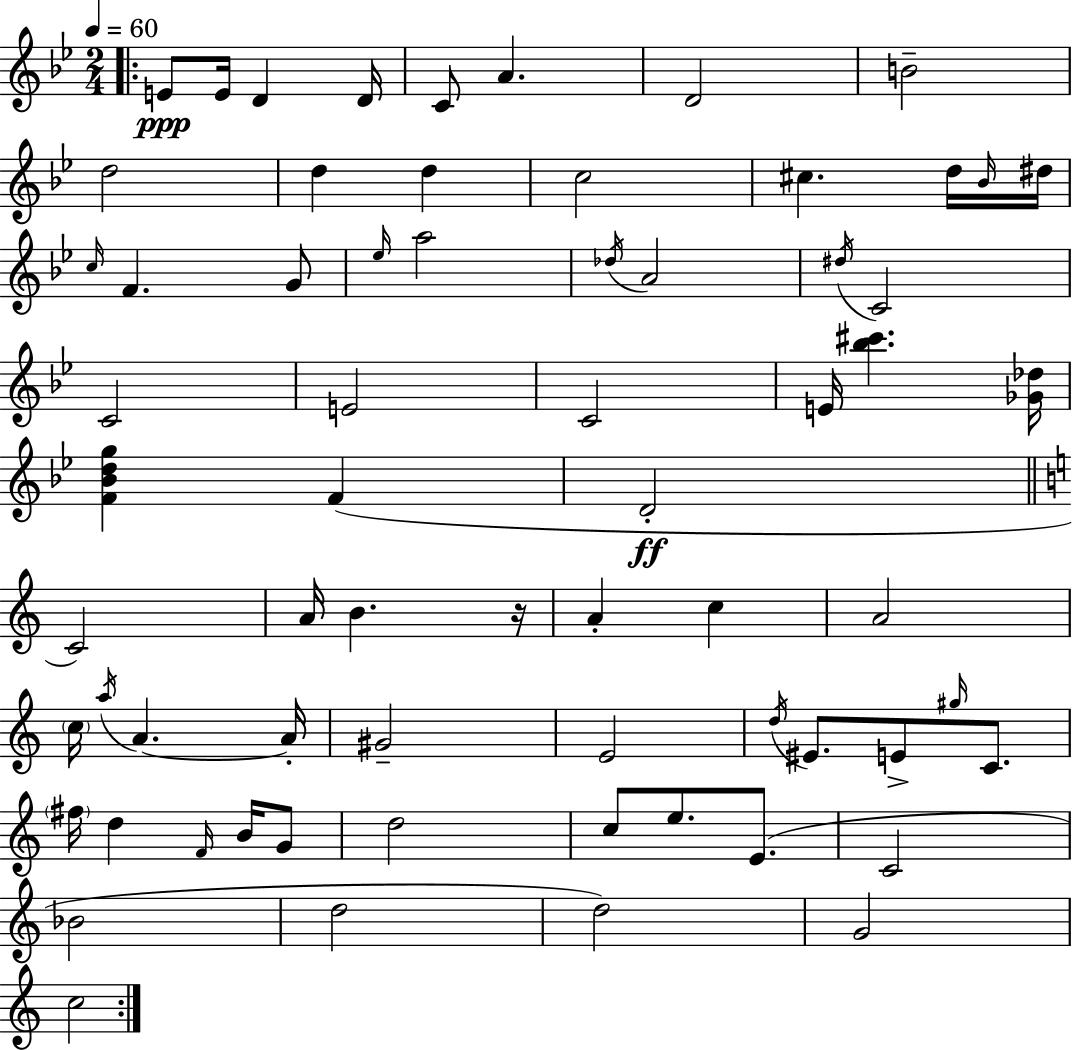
X:1
T:
M:2/4
L:1/8
Q:1/4=60
K:Bb
|: !ppp!=E =E/2 D2 D/2 | C A3 | D4 | !tenuto!=B4 |
d4 | d2 d2 | c4 | ^c3 d/2 {B/2} ^d/2 |
{c/2} F3 G | {e/2} a4 | {/_d/2} A4 | {/^d/2} C4 |
C4 | =E4 | C4 | =E/2 [b^c']3 [_G_d]/2 |
[FBdg]2 (F2 | !ff!.D4 ||
K:Am
C4) | A/2 B3 z/2 | .A2 c2 | A4 |
c/2 {/a/2} A3- .A/2 | !tenuto!^G4 | E4 | {/d/2} ^E3/2 !accent!=E {^g/2} C3/2 |
^f/2 d2 {=F/2} B/2 G | d4 | c e3/2 (E3/2 | C4 |
_B4 | d4 | d4) | G4 |
c4 :|